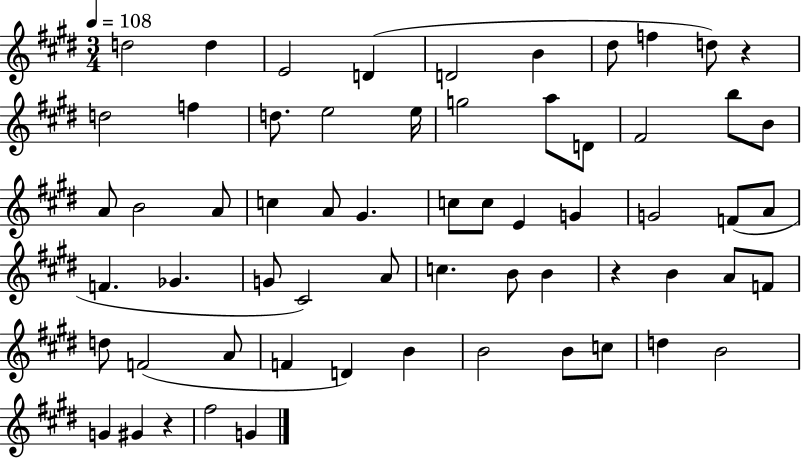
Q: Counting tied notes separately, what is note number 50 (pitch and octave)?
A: B4